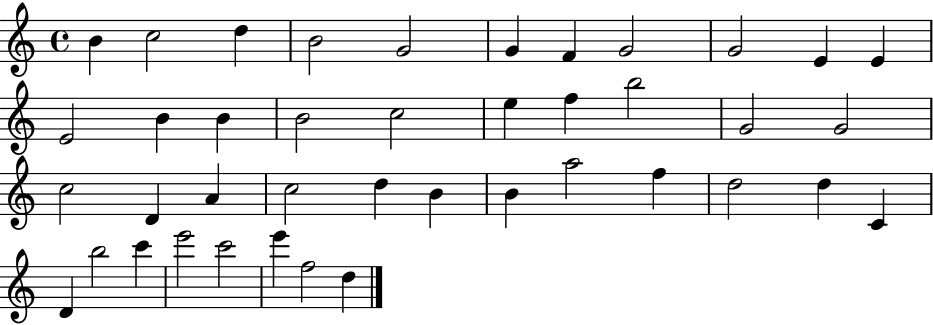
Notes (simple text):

B4/q C5/h D5/q B4/h G4/h G4/q F4/q G4/h G4/h E4/q E4/q E4/h B4/q B4/q B4/h C5/h E5/q F5/q B5/h G4/h G4/h C5/h D4/q A4/q C5/h D5/q B4/q B4/q A5/h F5/q D5/h D5/q C4/q D4/q B5/h C6/q E6/h C6/h E6/q F5/h D5/q